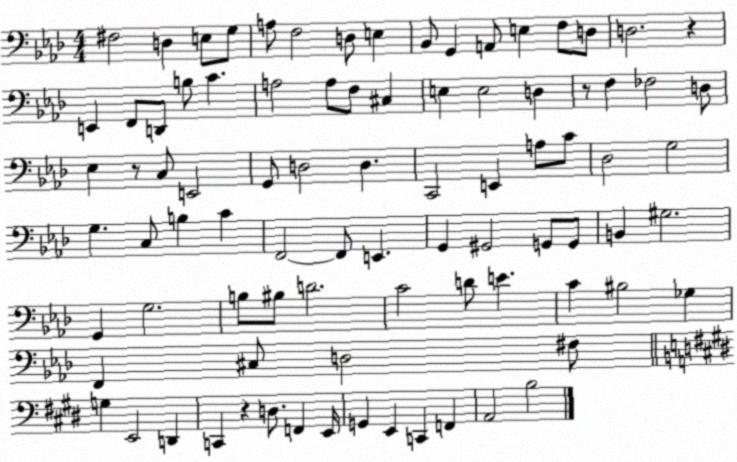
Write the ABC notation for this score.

X:1
T:
M:4/4
L:1/8
K:Ab clef=bass
^F,4 =D,2 =E, G, | =A, F,4 =D, =E,2 | B,, G,,2 =A,, =E,2 F, =D, | =D,6 z2 |
=E,,2 F,, =D,, =B, C3 | =A,4 =A, F, ^C,2 | =E,2 =E,4 =D,2 | z F,2 _F,4 =D, |
E,2 z C, =E,,4 | G,, =D,4 =D,3 | C,,4 =E,,2 =A, C | D,4 G,4 |
G,3 C, =B,2 C2 | F,,4- F,, =E,,3 | G,,2 ^G,,4 =G,, =G,, | =B,,2 ^G,6 |
G,,2 G,6 | =B, ^B, =D6 | C4 =D =E3 | C2 ^B,4 _G,2 |
F,,2 ^C, =D,4 ^F, ||
K:E clef=bass
=G,2 E,,4 =D,,2 | =C,,2 z2 =D,3/2 =F,,2 E,,/2 | =G,,2 E,,2 =C,,2 =F,,2 | A,,4 B,4 |]